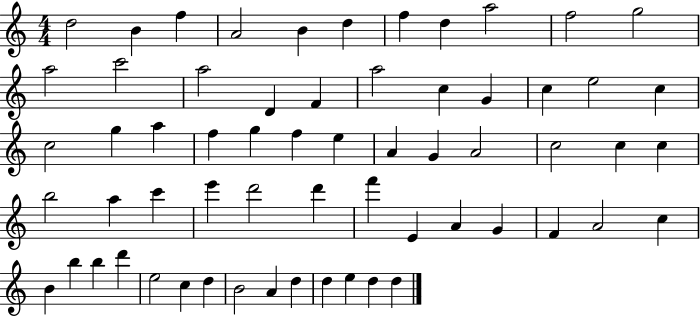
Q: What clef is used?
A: treble